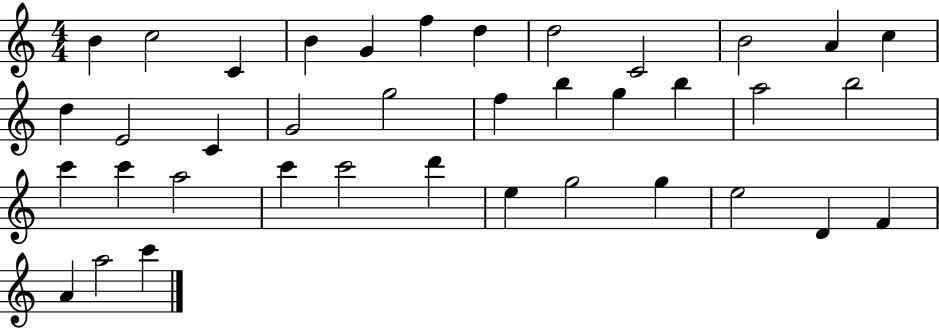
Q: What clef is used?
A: treble